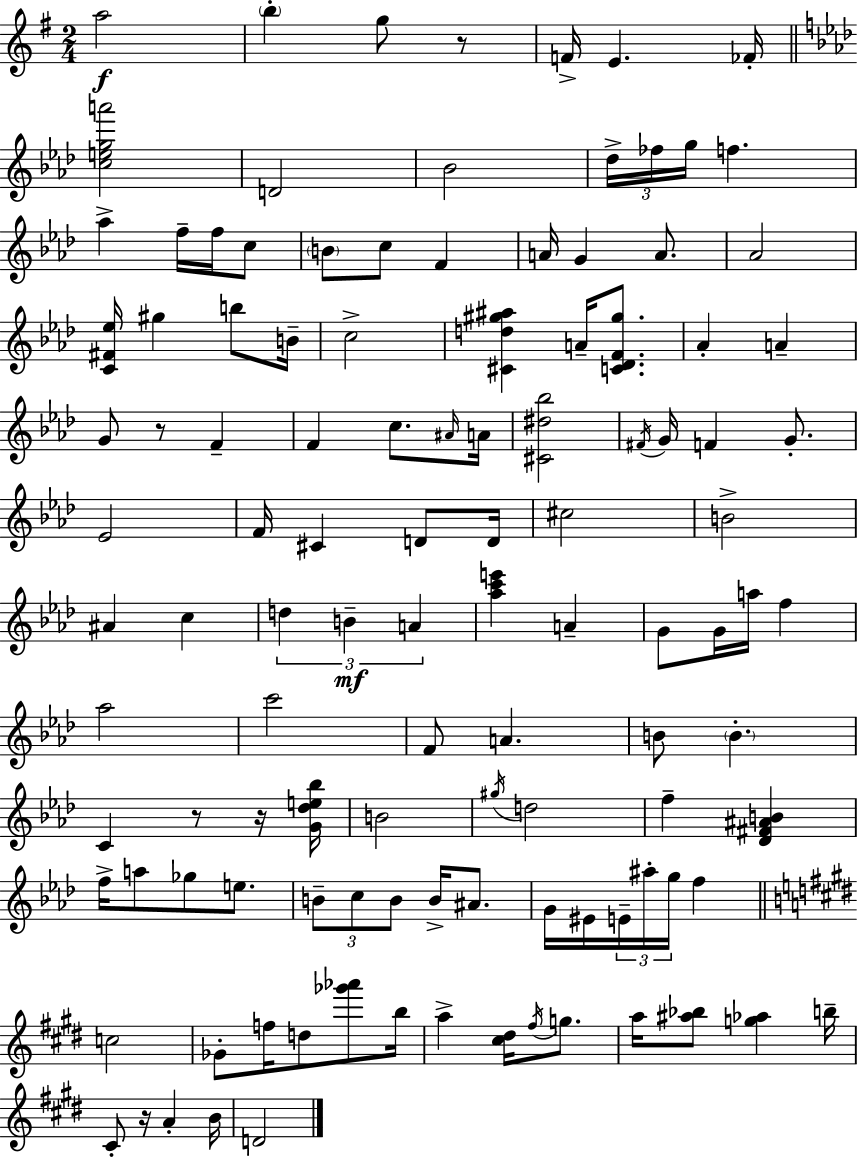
X:1
T:
M:2/4
L:1/8
K:G
!f!a4 | .b2 g z | !accent!=F/2 E3 ._F/2 ||
K:Ab
[c=eg=a']4 | =D4 | B4 | (3!accent!d/2 _f/2 g/2 =f3 |
!accent!a2 !tenuto!f/2 f/2 c | =B c F2 | =A/2 G2 =A3/2 | A4 |
[C^Fe]/2 ^g2 =b !tenuto!=B/2 | !accent!c4 | [^C=d^g^a]2 !tenuto!=A/2 [=C_DF^g]3/2 | .A2 !tenuto!=A2 |
G z !tenuto!F2 | F2 c3/2 {^A/2} =A/2 | [^C^db]4 | {/^F/2} G/2 =F2 .G3/2 |
E4 | F/2 ^C2 =D =D/2 | ^c4 | !accent!=B4 |
^A2 c2 | (3=d2 !mf!!tenuto!=B2 =A2 | [ac'=e']2 !tenuto!=A2 | G G/2 =a/2 f2 |
a4 | c'4 | F =A3 | =B .=B3 |
C2 z z/2 [Gd=eb]/2 | =B4 | {/^g/2} =d4 | !tenuto!f2 [D^F^A=B]2 |
!accent!f/2 =a _g =e3/2 | (3!tenuto!=B c =B !accent!=B/2 ^A3/2 | G/2 ^E/2 (3!tenuto!=E/2 .^a/2 g/2 f2 ||
K:E
=c4 | ._G =f/2 =d [_g'_a'] b/2 | !accent!a2 [cd]/2 {/f/2} =g3/2 | a/2 [^a_b] [=g_a]2 !tenuto!=b/2 |
.C z/2 .A2 B/2 | =D4 |]